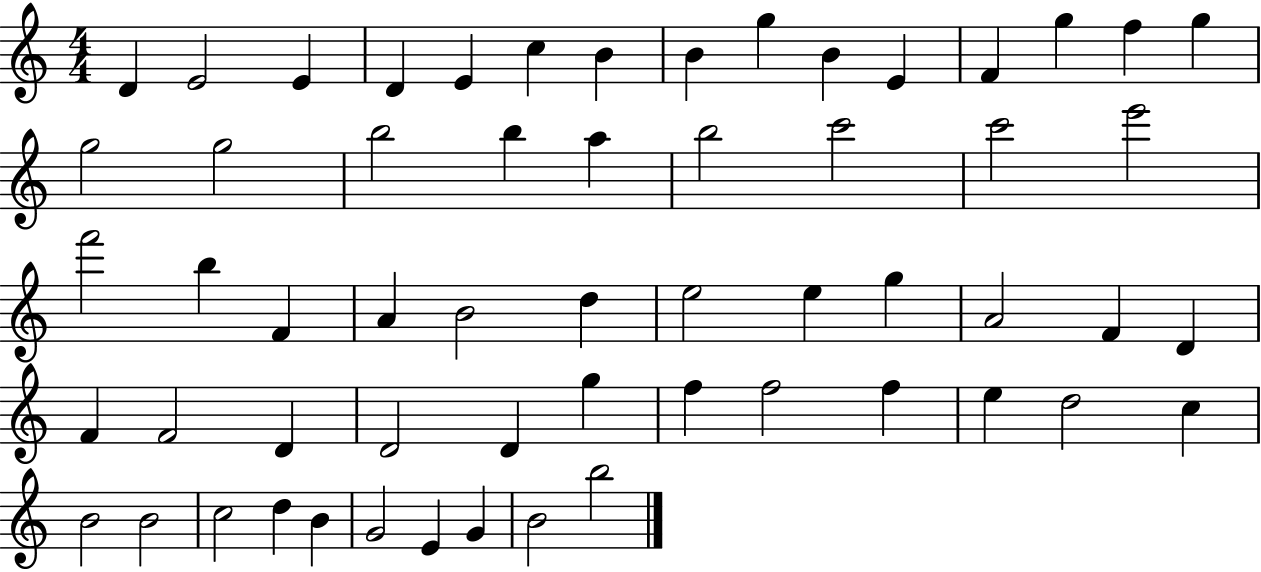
{
  \clef treble
  \numericTimeSignature
  \time 4/4
  \key c \major
  d'4 e'2 e'4 | d'4 e'4 c''4 b'4 | b'4 g''4 b'4 e'4 | f'4 g''4 f''4 g''4 | \break g''2 g''2 | b''2 b''4 a''4 | b''2 c'''2 | c'''2 e'''2 | \break f'''2 b''4 f'4 | a'4 b'2 d''4 | e''2 e''4 g''4 | a'2 f'4 d'4 | \break f'4 f'2 d'4 | d'2 d'4 g''4 | f''4 f''2 f''4 | e''4 d''2 c''4 | \break b'2 b'2 | c''2 d''4 b'4 | g'2 e'4 g'4 | b'2 b''2 | \break \bar "|."
}